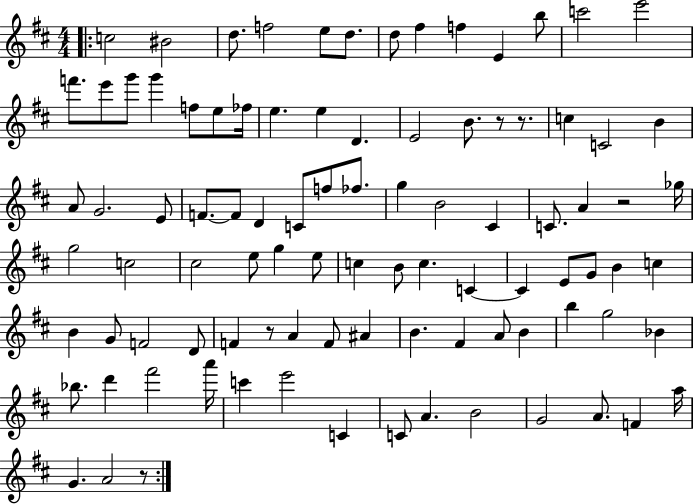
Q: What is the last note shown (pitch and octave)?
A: A4